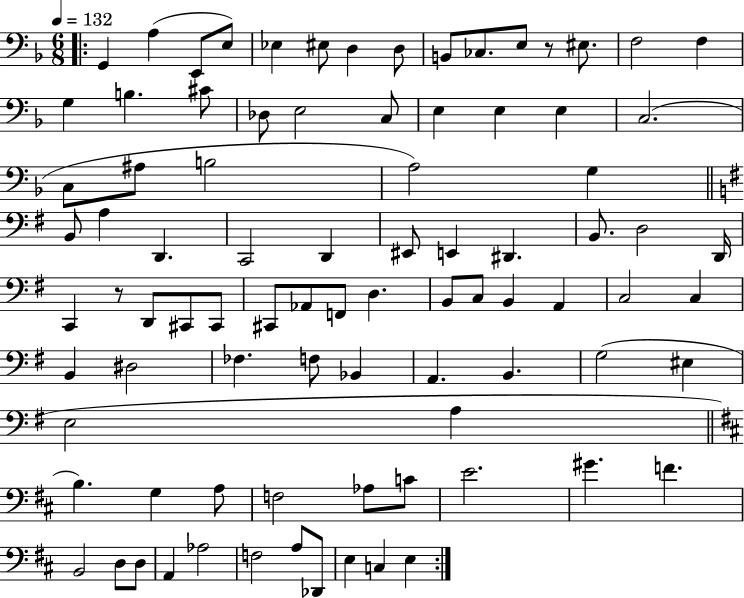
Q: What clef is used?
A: bass